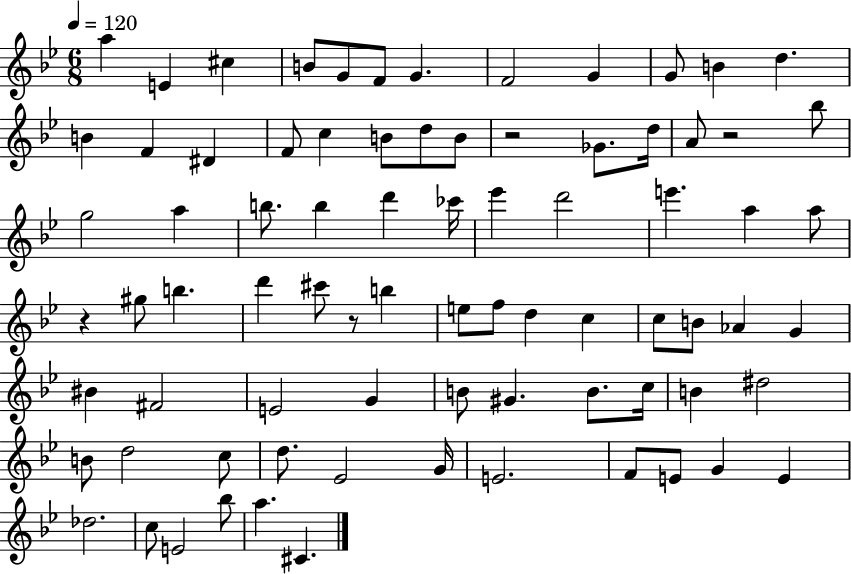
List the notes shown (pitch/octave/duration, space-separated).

A5/q E4/q C#5/q B4/e G4/e F4/e G4/q. F4/h G4/q G4/e B4/q D5/q. B4/q F4/q D#4/q F4/e C5/q B4/e D5/e B4/e R/h Gb4/e. D5/s A4/e R/h Bb5/e G5/h A5/q B5/e. B5/q D6/q Cb6/s Eb6/q D6/h E6/q. A5/q A5/e R/q G#5/e B5/q. D6/q C#6/e R/e B5/q E5/e F5/e D5/q C5/q C5/e B4/e Ab4/q G4/q B#4/q F#4/h E4/h G4/q B4/e G#4/q. B4/e. C5/s B4/q D#5/h B4/e D5/h C5/e D5/e. Eb4/h G4/s E4/h. F4/e E4/e G4/q E4/q Db5/h. C5/e E4/h Bb5/e A5/q. C#4/q.